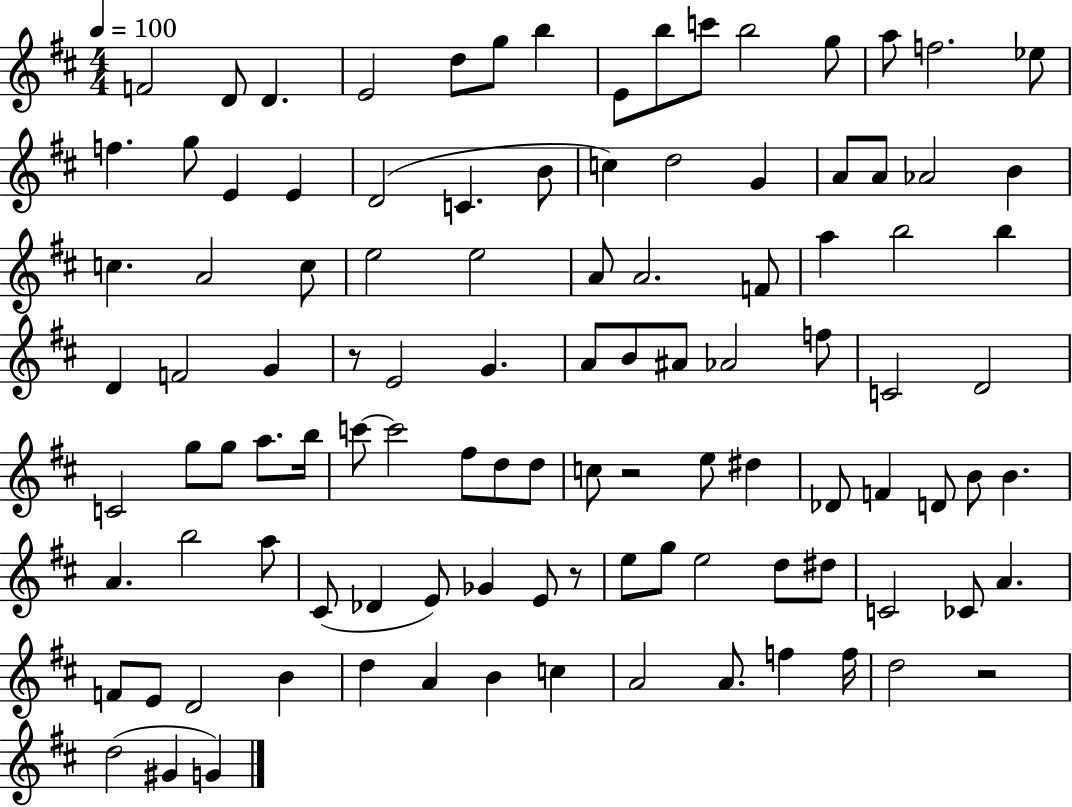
X:1
T:
M:4/4
L:1/8
Q:1/4=100
K:D
=F4 D D3 | E4 d g b2 | E b =c' b4 g | a =f6 _e |
=f3 g E2 E2 | (D4 =C3 B | =c2) d4 G2 | A A _A4 B2 |
=c3 A4 =c | e4 e4 | A A6 =F | a2 b4 b2 |
D2 =F4 G2 | z E4 G3 | A B ^A _A4 =f | =C4 D4 |
=C4 g g a3/2 b/2 | =c'- =c'4 f d d | =c z4 e ^d2 | _D =F2 =D B B3 |
A3 b4 a | (C _D2 E) _G2 E z | e g e4 d ^d | =C4 _C A3 |
=F E D4 B2 | d2 A2 B2 =c2 | A4 A3/2 =f2 =f/2 | d4 z4 |
(d4 ^G2 =G2) |]